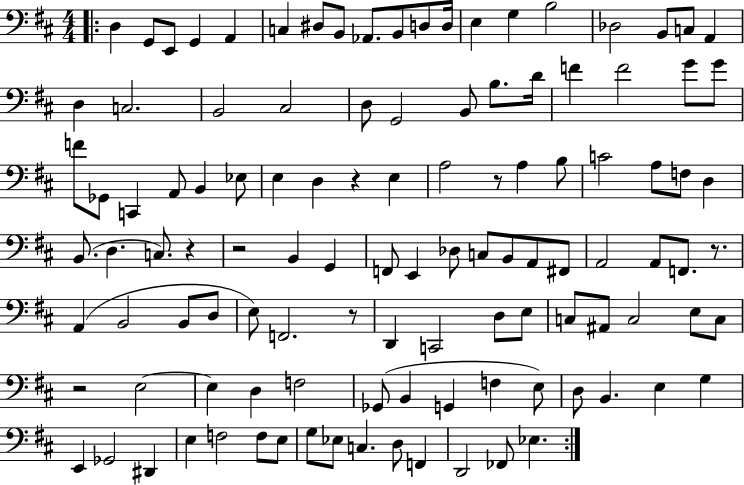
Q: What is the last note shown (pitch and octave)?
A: Eb3